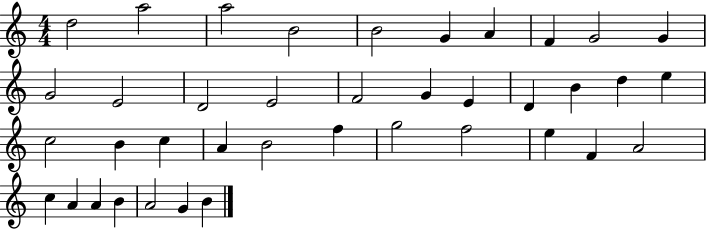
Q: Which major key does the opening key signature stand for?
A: C major